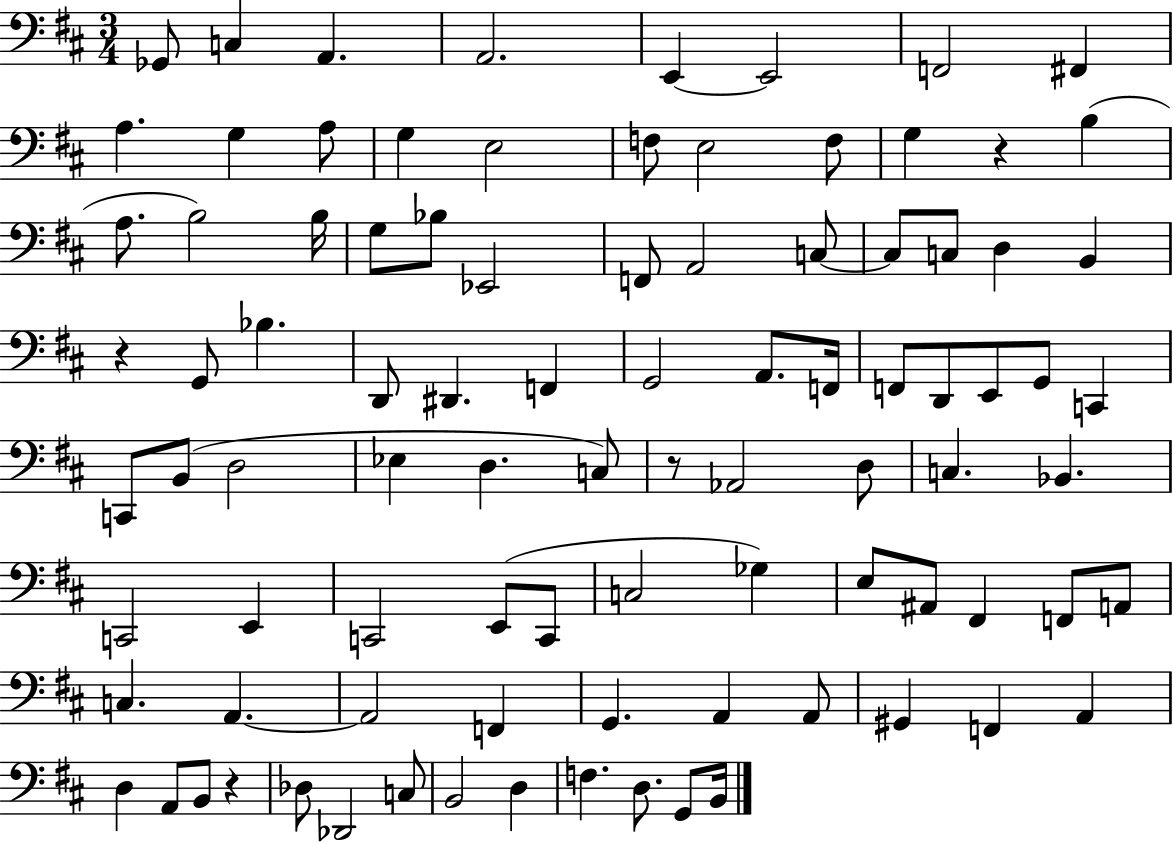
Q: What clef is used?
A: bass